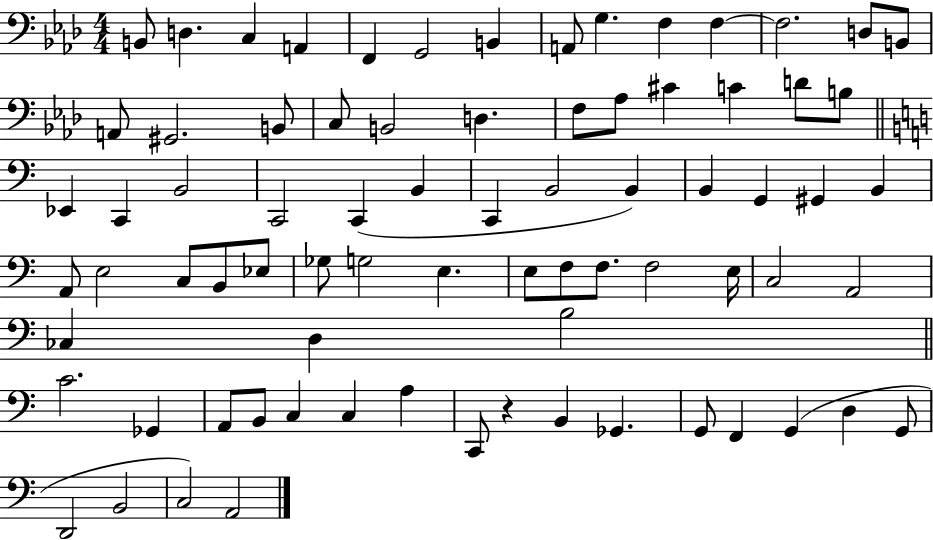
B2/e D3/q. C3/q A2/q F2/q G2/h B2/q A2/e G3/q. F3/q F3/q F3/h. D3/e B2/e A2/e G#2/h. B2/e C3/e B2/h D3/q. F3/e Ab3/e C#4/q C4/q D4/e B3/e Eb2/q C2/q B2/h C2/h C2/q B2/q C2/q B2/h B2/q B2/q G2/q G#2/q B2/q A2/e E3/h C3/e B2/e Eb3/e Gb3/e G3/h E3/q. E3/e F3/e F3/e. F3/h E3/s C3/h A2/h Cb3/q D3/q B3/h C4/h. Gb2/q A2/e B2/e C3/q C3/q A3/q C2/e R/q B2/q Gb2/q. G2/e F2/q G2/q D3/q G2/e D2/h B2/h C3/h A2/h